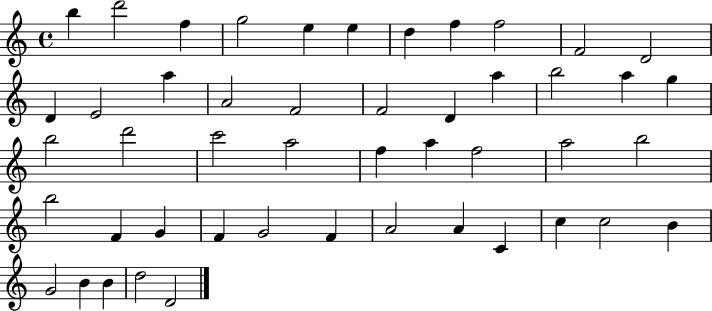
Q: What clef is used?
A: treble